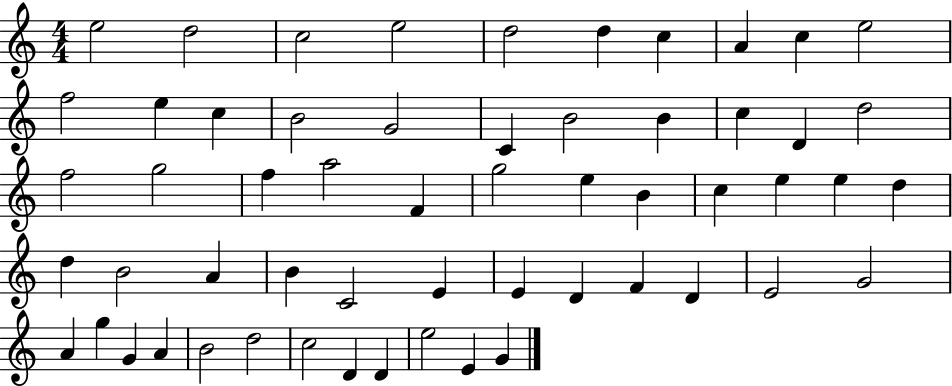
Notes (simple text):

E5/h D5/h C5/h E5/h D5/h D5/q C5/q A4/q C5/q E5/h F5/h E5/q C5/q B4/h G4/h C4/q B4/h B4/q C5/q D4/q D5/h F5/h G5/h F5/q A5/h F4/q G5/h E5/q B4/q C5/q E5/q E5/q D5/q D5/q B4/h A4/q B4/q C4/h E4/q E4/q D4/q F4/q D4/q E4/h G4/h A4/q G5/q G4/q A4/q B4/h D5/h C5/h D4/q D4/q E5/h E4/q G4/q